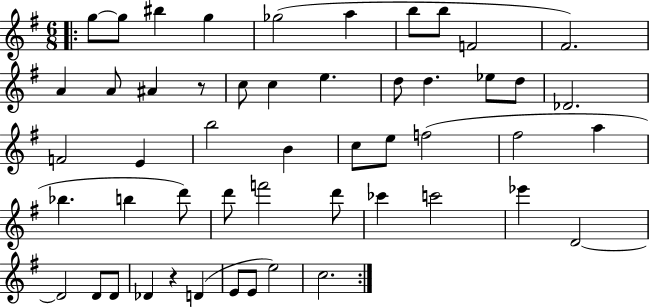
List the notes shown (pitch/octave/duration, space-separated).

G5/e G5/e B#5/q G5/q Gb5/h A5/q B5/e B5/e F4/h F#4/h. A4/q A4/e A#4/q R/e C5/e C5/q E5/q. D5/e D5/q. Eb5/e D5/e Db4/h. F4/h E4/q B5/h B4/q C5/e E5/e F5/h F#5/h A5/q Bb5/q. B5/q D6/e D6/e F6/h D6/e Cb6/q C6/h Eb6/q D4/h D4/h D4/e D4/e Db4/q R/q D4/q E4/e E4/e E5/h C5/h.